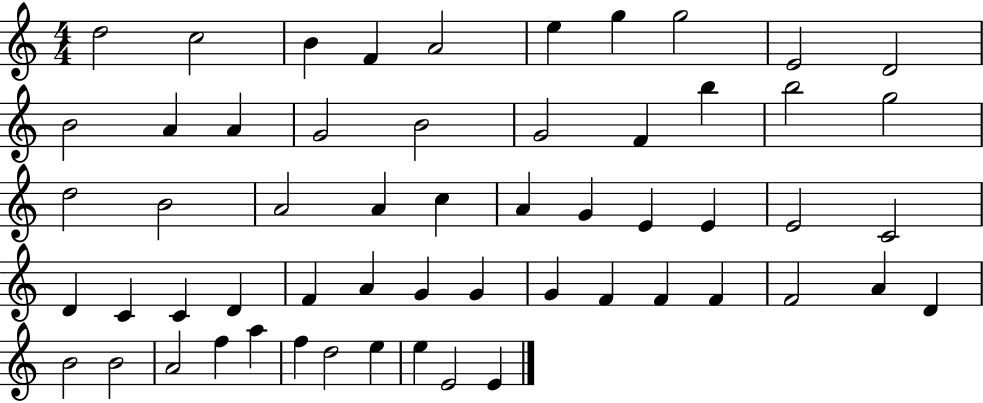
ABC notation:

X:1
T:
M:4/4
L:1/8
K:C
d4 c4 | B2 F2 A4 | e2 g2 g4 | E4 D4 |
B4 A2 A2 | G4 B4 | G4 F2 b2 | b4 g4 |
d4 B4 | A4 A2 c2 | A2 G2 E2 E2 | E4 C4 |
D2 C2 C2 D2 | F2 A2 G2 G2 | G2 F2 F2 F2 | F4 A2 D2 |
B4 B4 | A4 f2 a2 | f2 d4 e2 | e2 E4 E2 |]